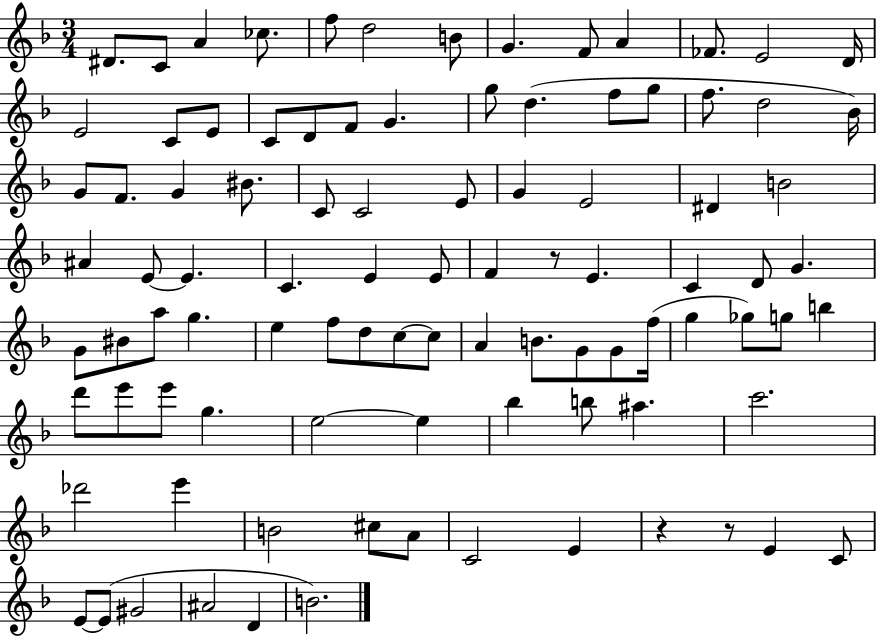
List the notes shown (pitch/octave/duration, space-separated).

D#4/e. C4/e A4/q Cb5/e. F5/e D5/h B4/e G4/q. F4/e A4/q Fb4/e. E4/h D4/s E4/h C4/e E4/e C4/e D4/e F4/e G4/q. G5/e D5/q. F5/e G5/e F5/e. D5/h Bb4/s G4/e F4/e. G4/q B#4/e. C4/e C4/h E4/e G4/q E4/h D#4/q B4/h A#4/q E4/e E4/q. C4/q. E4/q E4/e F4/q R/e E4/q. C4/q D4/e G4/q. G4/e B#4/e A5/e G5/q. E5/q F5/e D5/e C5/e C5/e A4/q B4/e. G4/e G4/e F5/s G5/q Gb5/e G5/e B5/q D6/e E6/e E6/e G5/q. E5/h E5/q Bb5/q B5/e A#5/q. C6/h. Db6/h E6/q B4/h C#5/e A4/e C4/h E4/q R/q R/e E4/q C4/e E4/e E4/e G#4/h A#4/h D4/q B4/h.